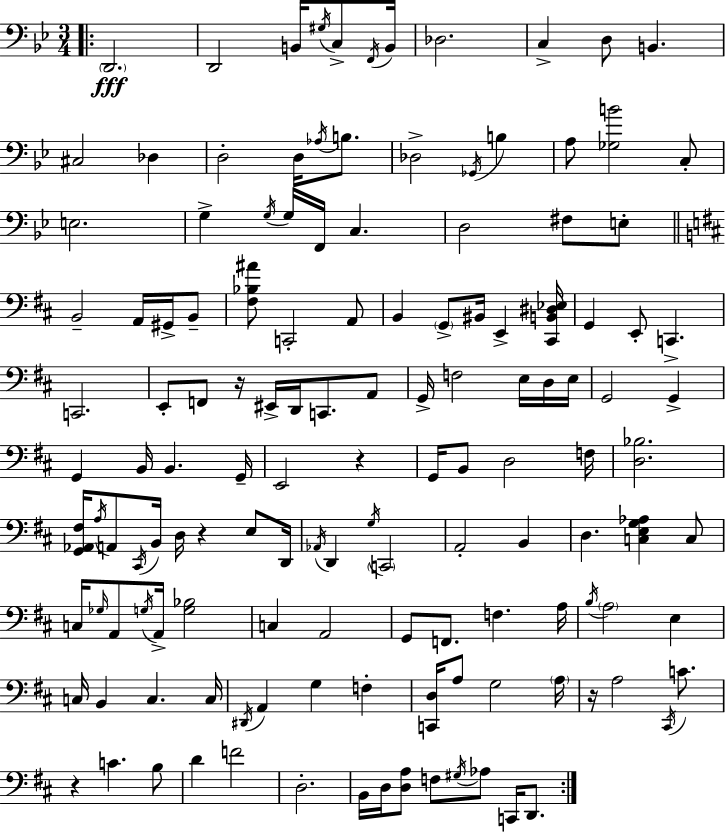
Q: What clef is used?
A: bass